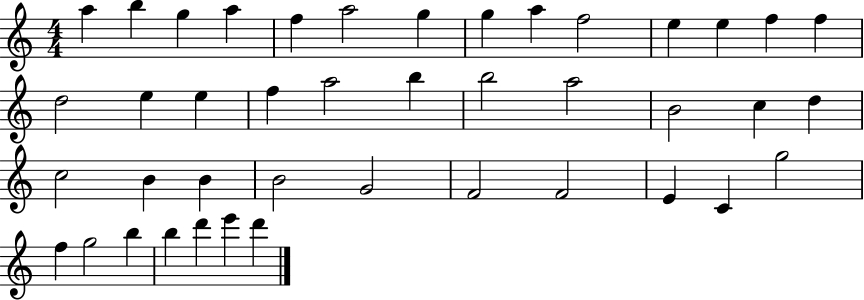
A5/q B5/q G5/q A5/q F5/q A5/h G5/q G5/q A5/q F5/h E5/q E5/q F5/q F5/q D5/h E5/q E5/q F5/q A5/h B5/q B5/h A5/h B4/h C5/q D5/q C5/h B4/q B4/q B4/h G4/h F4/h F4/h E4/q C4/q G5/h F5/q G5/h B5/q B5/q D6/q E6/q D6/q